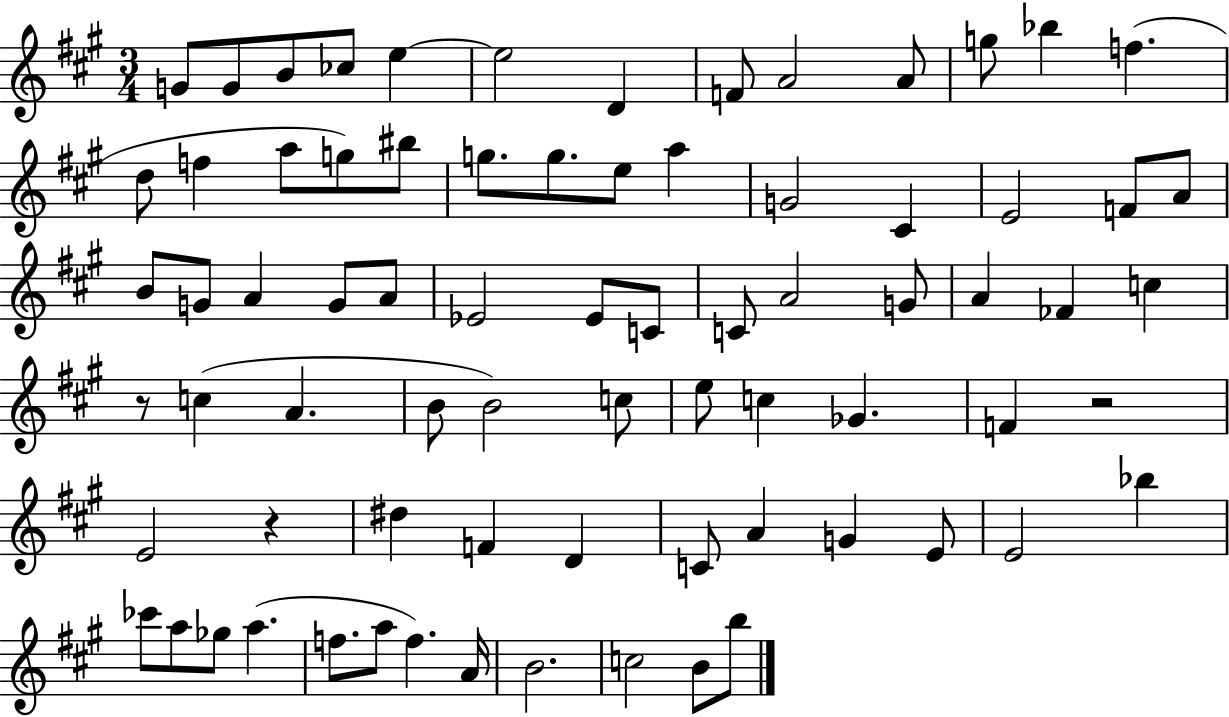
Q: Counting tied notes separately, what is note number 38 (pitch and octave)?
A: G4